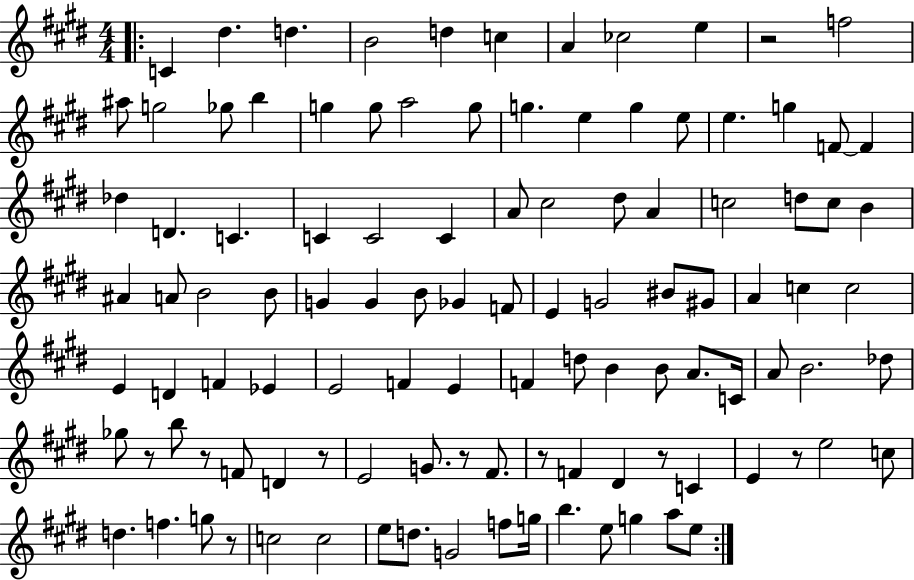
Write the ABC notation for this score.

X:1
T:
M:4/4
L:1/8
K:E
|: =C2 d3 =d3 | B4 =d2 =c2 | A2 _c4 e2 | z4 =f4 |
^a =g4 _g b2 | =g2 =g a4 =g | =g3 e2 =g2 e | e3 =g2 =F- =F2 |
_d2 =D3 =C3 | =C2 =C4 =C2 | A c4 d A2 | =c4 =d =c B2 |
^A2 =A B4 B | =G2 =G2 B _G2 =F | E2 =G4 ^B ^G | A2 =c2 =c4 |
E2 =D2 =F2 _E2 | E4 =F2 E2 | =F2 =d B2 B A3/2 =C/2 | A B6 _d |
_g z b z =F =D2 z | E4 =G3/2 z F3/2 | z =F2 D2 z =C2 | E2 z e4 =c |
=d3 =f3 =g z | =c4 =c4 | e =d3/2 =G4 =f =g/2 | b3 e =g2 a e :|